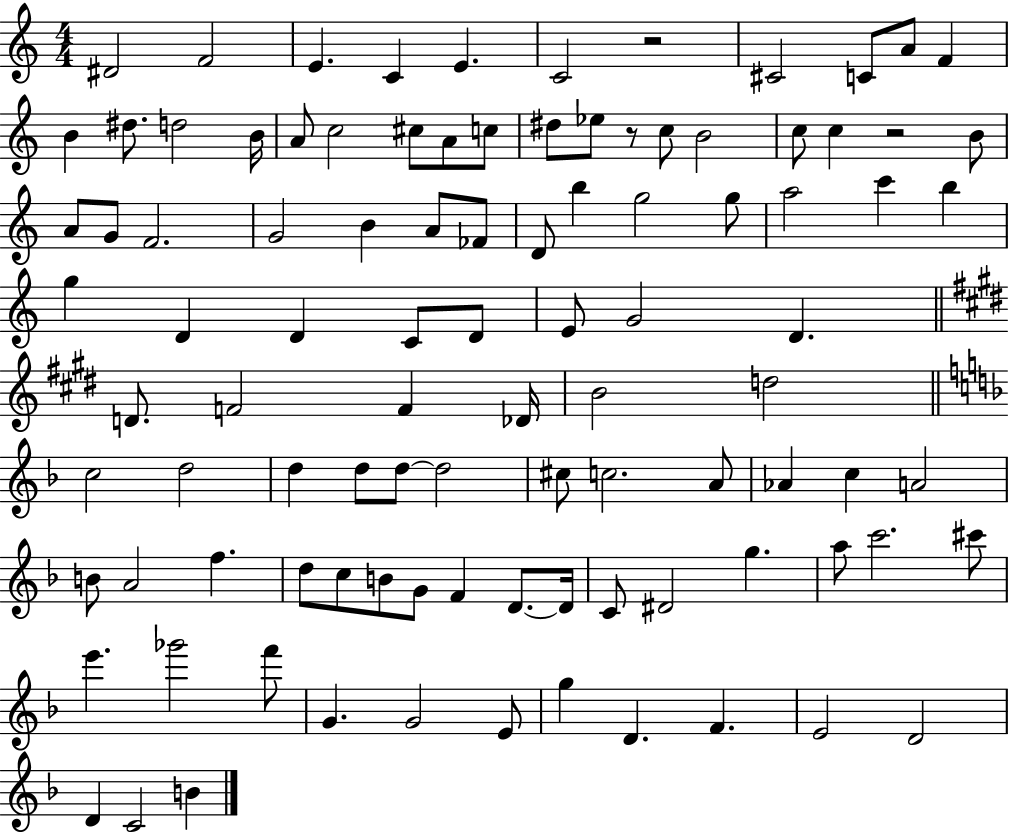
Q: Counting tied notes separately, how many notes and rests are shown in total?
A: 99